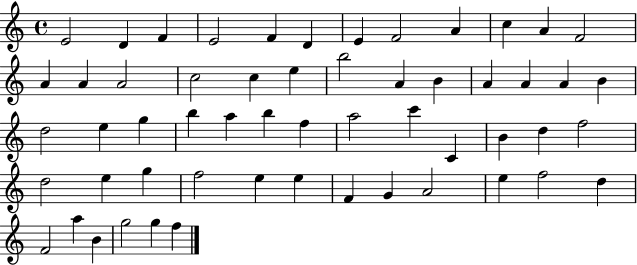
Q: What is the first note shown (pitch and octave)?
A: E4